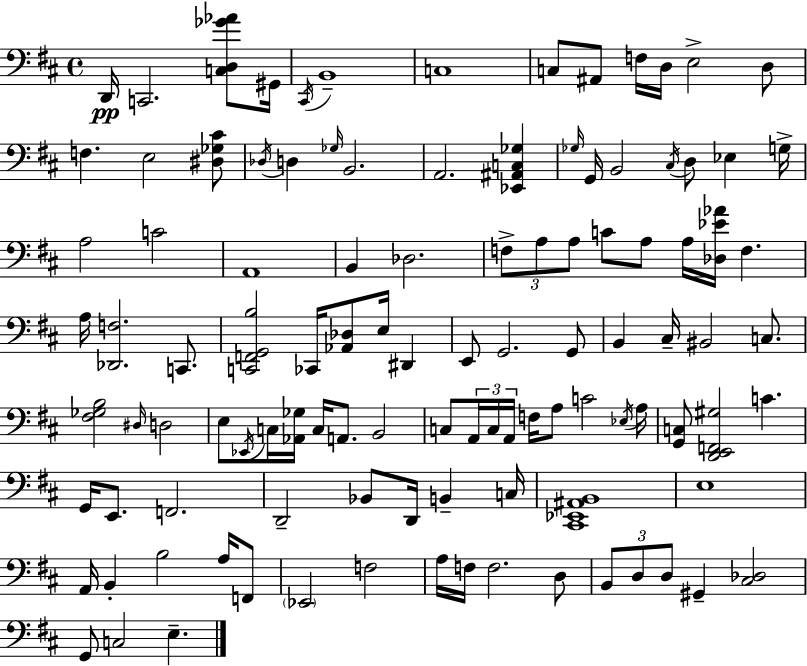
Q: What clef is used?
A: bass